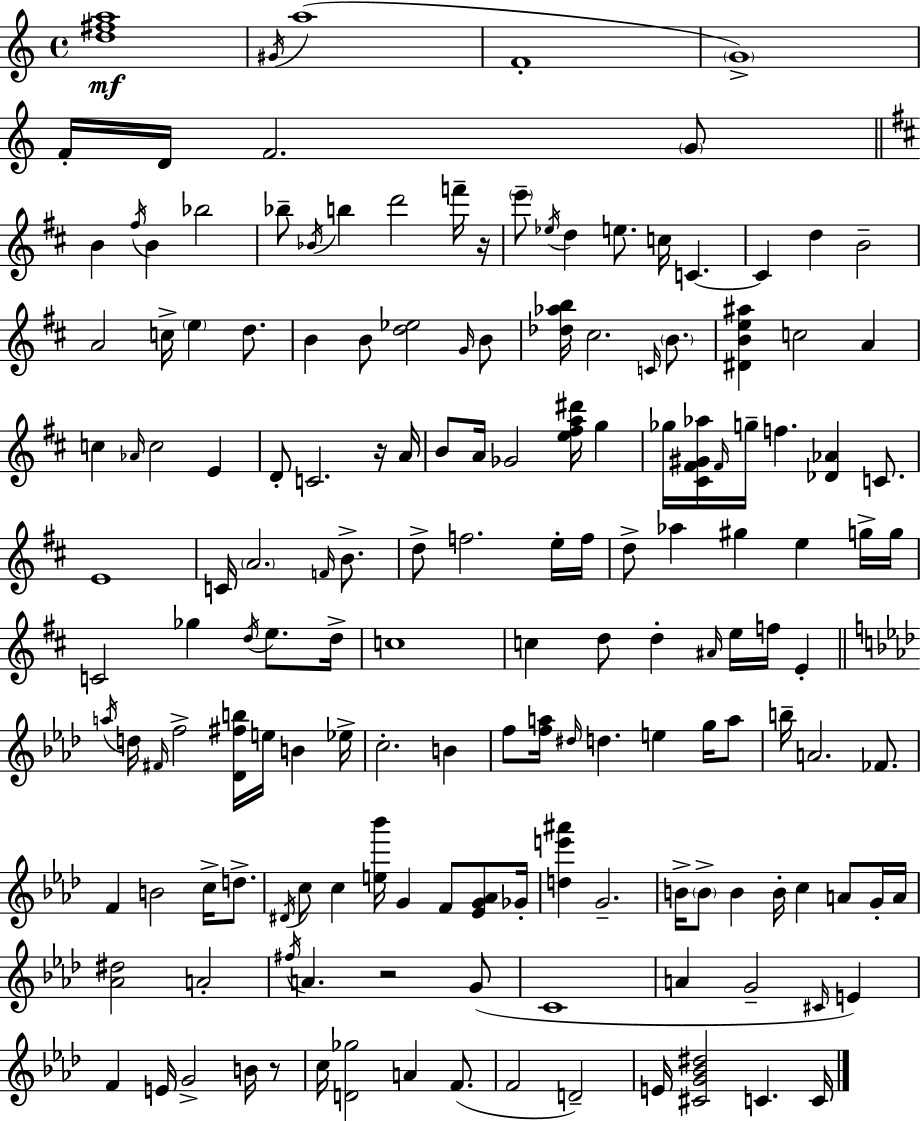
{
  \clef treble
  \time 4/4
  \defaultTimeSignature
  \key c \major
  <d'' fis'' a''>1\mf | \acciaccatura { gis'16 }( a''1 | f'1-. | \parenthesize g'1->) | \break f'16-. d'16 f'2. \parenthesize g'8 | \bar "||" \break \key b \minor b'4 \acciaccatura { fis''16 } b'4 bes''2 | bes''8-- \acciaccatura { bes'16 } b''4 d'''2 f'''16-- r16 | \parenthesize e'''8-- \acciaccatura { ees''16 } d''4 e''8. c''16 c'4.~ | c'4 d''4 b'2-- | \break a'2 c''16-> \parenthesize e''4 d''8. | b'4 b'8 <d'' ees''>2 \grace { g'16 } b'8 | <des'' aes'' b''>16 cis''2. \grace { c'16 } \parenthesize b'8. | <dis' b' e'' ais''>4 c''2 a'4 | \break c''4 \grace { aes'16 } c''2 e'4 | d'8-. c'2. r16 a'16 | b'8 a'16 ges'2 <e'' fis'' a'' dis'''>16 g''4 | ges''16 <cis' fis' gis' aes''>16 \grace { fis'16 } g''16-- f''4. <des' aes'>4 c'8. | \break e'1 | c'16 \parenthesize a'2. \grace { f'16 } b'8.-> | d''8-> f''2. e''16-. f''16 | d''8-> aes''4 gis''4 e''4 g''16-> g''16 | \break c'2 ges''4 \acciaccatura { d''16 } e''8. d''16-> | c''1 | c''4 d''8 d''4-. \grace { ais'16 } e''16 f''16 e'4-. | \bar "||" \break \key aes \major \acciaccatura { a''16 } d''16 \grace { fis'16 } f''2-> <des' fis'' b''>16 e''16 b'4 ees''16-> | c''2.-. b'4 | f''8 <f'' a''>16 \grace { dis''16 } d''4. e''4 g''16 a''8 | b''16-- a'2. fes'8. | \break f'4 b'2 c''16-> d''8.-> | \acciaccatura { dis'16 } c''8 c''4 <e'' bes'''>16 g'4 f'8 <ees' g' aes'>8 ges'16-. | <d'' e''' ais'''>4 g'2.-- | b'16-> \parenthesize b'8-> b'4 b'16-. c''4 a'8 g'16-. a'16 | \break <aes' dis''>2 a'2-. | \acciaccatura { fis''16 } a'4. r2 g'8( | c'1 | a'4 g'2-- \grace { cis'16 } e'4) | \break f'4 e'16 g'2-> b'16 r8 | c''16 <d' ges''>2 a'4 f'8.( | f'2 d'2--) | e'16 <cis' g' bes' dis''>2 c'4. c'16 | \break \bar "|."
}